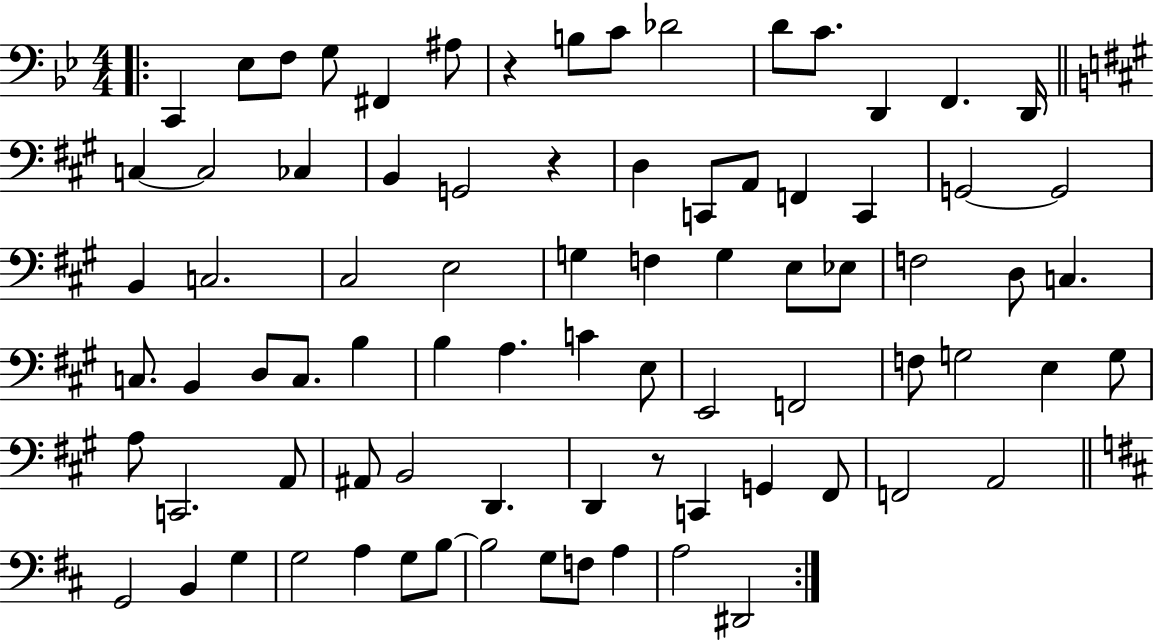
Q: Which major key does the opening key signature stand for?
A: Bb major